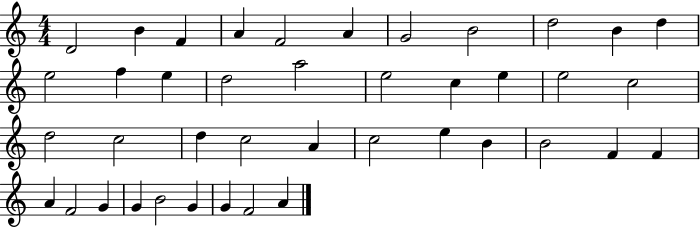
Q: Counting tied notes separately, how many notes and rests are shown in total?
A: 41